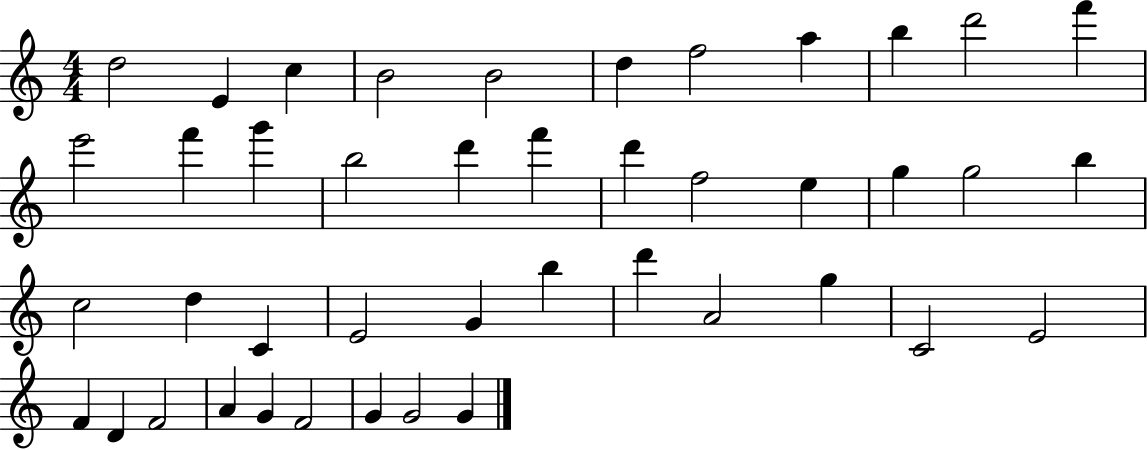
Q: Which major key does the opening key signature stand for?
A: C major